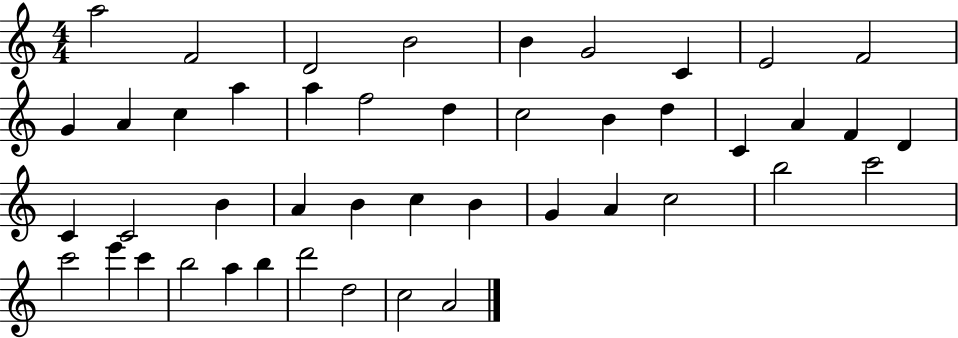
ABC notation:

X:1
T:
M:4/4
L:1/8
K:C
a4 F4 | D4 B4 | B2 G4 C2 | E4 F4 |
G2 A2 c2 a2 | a2 f4 d2 | c4 B2 d2 | C2 A2 F2 D2 |
C2 C4 B2 | A2 B2 c2 B2 | G2 A2 c4 | b4 c'4 |
c'4 e'2 c'2 | b4 a2 b2 | d'4 d4 | c4 A4 |]